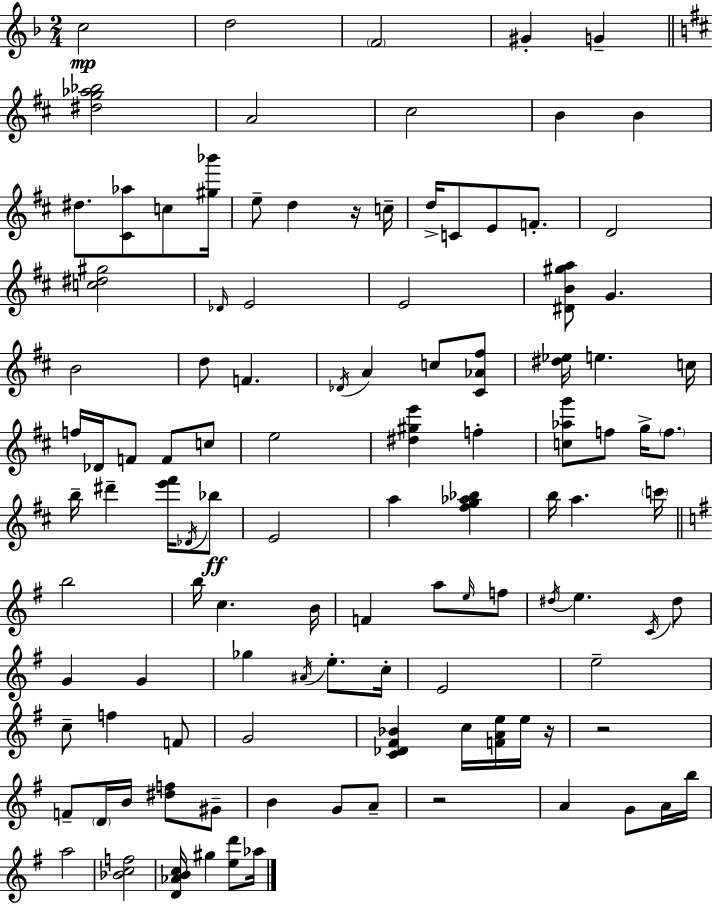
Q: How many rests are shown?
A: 4